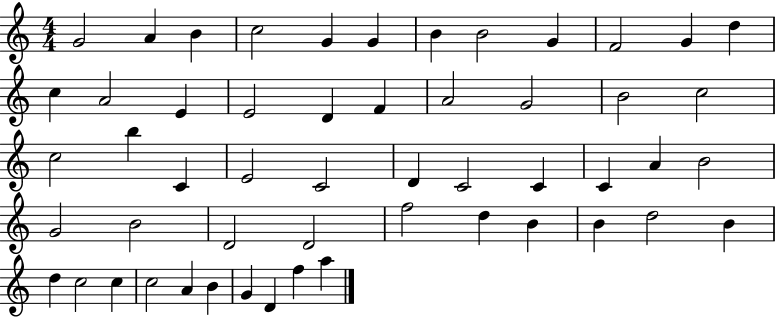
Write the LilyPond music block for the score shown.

{
  \clef treble
  \numericTimeSignature
  \time 4/4
  \key c \major
  g'2 a'4 b'4 | c''2 g'4 g'4 | b'4 b'2 g'4 | f'2 g'4 d''4 | \break c''4 a'2 e'4 | e'2 d'4 f'4 | a'2 g'2 | b'2 c''2 | \break c''2 b''4 c'4 | e'2 c'2 | d'4 c'2 c'4 | c'4 a'4 b'2 | \break g'2 b'2 | d'2 d'2 | f''2 d''4 b'4 | b'4 d''2 b'4 | \break d''4 c''2 c''4 | c''2 a'4 b'4 | g'4 d'4 f''4 a''4 | \bar "|."
}